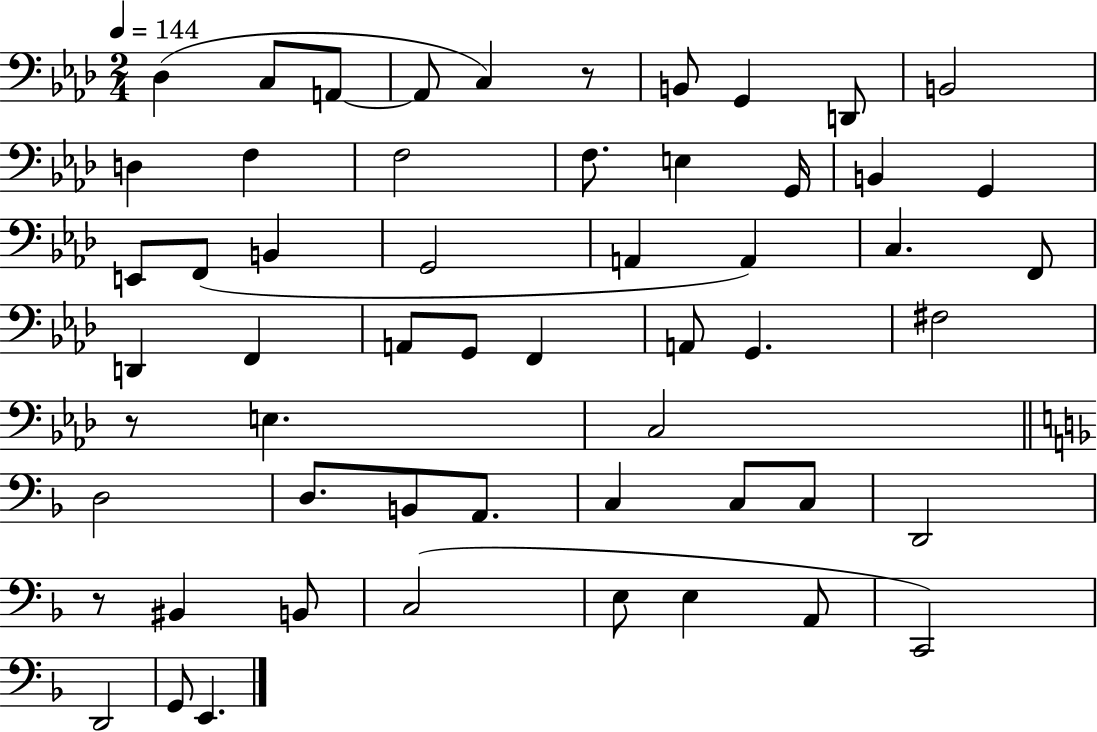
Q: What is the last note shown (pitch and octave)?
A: E2